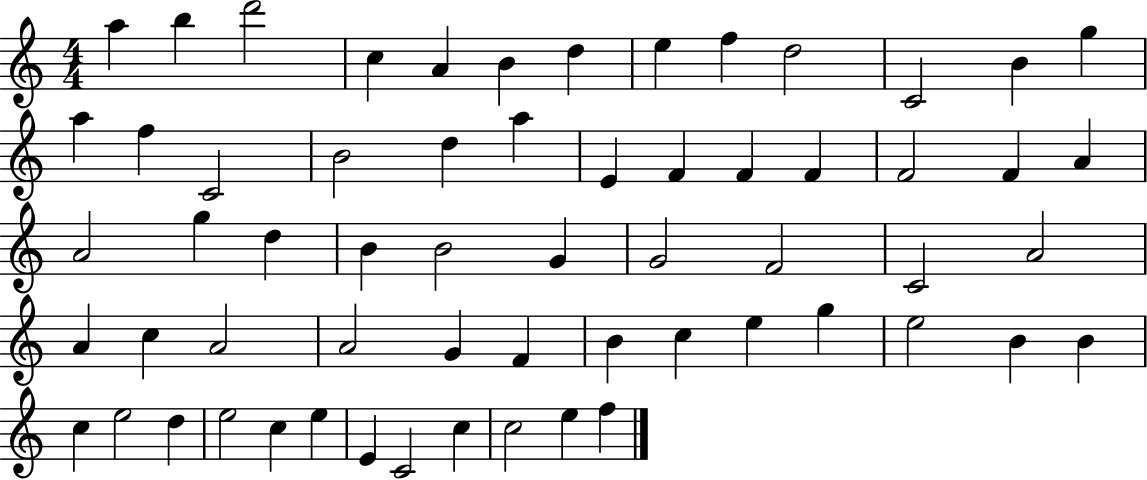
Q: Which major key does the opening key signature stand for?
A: C major